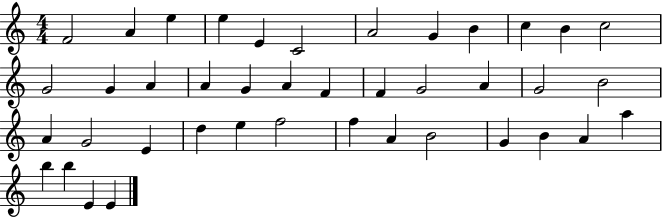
F4/h A4/q E5/q E5/q E4/q C4/h A4/h G4/q B4/q C5/q B4/q C5/h G4/h G4/q A4/q A4/q G4/q A4/q F4/q F4/q G4/h A4/q G4/h B4/h A4/q G4/h E4/q D5/q E5/q F5/h F5/q A4/q B4/h G4/q B4/q A4/q A5/q B5/q B5/q E4/q E4/q